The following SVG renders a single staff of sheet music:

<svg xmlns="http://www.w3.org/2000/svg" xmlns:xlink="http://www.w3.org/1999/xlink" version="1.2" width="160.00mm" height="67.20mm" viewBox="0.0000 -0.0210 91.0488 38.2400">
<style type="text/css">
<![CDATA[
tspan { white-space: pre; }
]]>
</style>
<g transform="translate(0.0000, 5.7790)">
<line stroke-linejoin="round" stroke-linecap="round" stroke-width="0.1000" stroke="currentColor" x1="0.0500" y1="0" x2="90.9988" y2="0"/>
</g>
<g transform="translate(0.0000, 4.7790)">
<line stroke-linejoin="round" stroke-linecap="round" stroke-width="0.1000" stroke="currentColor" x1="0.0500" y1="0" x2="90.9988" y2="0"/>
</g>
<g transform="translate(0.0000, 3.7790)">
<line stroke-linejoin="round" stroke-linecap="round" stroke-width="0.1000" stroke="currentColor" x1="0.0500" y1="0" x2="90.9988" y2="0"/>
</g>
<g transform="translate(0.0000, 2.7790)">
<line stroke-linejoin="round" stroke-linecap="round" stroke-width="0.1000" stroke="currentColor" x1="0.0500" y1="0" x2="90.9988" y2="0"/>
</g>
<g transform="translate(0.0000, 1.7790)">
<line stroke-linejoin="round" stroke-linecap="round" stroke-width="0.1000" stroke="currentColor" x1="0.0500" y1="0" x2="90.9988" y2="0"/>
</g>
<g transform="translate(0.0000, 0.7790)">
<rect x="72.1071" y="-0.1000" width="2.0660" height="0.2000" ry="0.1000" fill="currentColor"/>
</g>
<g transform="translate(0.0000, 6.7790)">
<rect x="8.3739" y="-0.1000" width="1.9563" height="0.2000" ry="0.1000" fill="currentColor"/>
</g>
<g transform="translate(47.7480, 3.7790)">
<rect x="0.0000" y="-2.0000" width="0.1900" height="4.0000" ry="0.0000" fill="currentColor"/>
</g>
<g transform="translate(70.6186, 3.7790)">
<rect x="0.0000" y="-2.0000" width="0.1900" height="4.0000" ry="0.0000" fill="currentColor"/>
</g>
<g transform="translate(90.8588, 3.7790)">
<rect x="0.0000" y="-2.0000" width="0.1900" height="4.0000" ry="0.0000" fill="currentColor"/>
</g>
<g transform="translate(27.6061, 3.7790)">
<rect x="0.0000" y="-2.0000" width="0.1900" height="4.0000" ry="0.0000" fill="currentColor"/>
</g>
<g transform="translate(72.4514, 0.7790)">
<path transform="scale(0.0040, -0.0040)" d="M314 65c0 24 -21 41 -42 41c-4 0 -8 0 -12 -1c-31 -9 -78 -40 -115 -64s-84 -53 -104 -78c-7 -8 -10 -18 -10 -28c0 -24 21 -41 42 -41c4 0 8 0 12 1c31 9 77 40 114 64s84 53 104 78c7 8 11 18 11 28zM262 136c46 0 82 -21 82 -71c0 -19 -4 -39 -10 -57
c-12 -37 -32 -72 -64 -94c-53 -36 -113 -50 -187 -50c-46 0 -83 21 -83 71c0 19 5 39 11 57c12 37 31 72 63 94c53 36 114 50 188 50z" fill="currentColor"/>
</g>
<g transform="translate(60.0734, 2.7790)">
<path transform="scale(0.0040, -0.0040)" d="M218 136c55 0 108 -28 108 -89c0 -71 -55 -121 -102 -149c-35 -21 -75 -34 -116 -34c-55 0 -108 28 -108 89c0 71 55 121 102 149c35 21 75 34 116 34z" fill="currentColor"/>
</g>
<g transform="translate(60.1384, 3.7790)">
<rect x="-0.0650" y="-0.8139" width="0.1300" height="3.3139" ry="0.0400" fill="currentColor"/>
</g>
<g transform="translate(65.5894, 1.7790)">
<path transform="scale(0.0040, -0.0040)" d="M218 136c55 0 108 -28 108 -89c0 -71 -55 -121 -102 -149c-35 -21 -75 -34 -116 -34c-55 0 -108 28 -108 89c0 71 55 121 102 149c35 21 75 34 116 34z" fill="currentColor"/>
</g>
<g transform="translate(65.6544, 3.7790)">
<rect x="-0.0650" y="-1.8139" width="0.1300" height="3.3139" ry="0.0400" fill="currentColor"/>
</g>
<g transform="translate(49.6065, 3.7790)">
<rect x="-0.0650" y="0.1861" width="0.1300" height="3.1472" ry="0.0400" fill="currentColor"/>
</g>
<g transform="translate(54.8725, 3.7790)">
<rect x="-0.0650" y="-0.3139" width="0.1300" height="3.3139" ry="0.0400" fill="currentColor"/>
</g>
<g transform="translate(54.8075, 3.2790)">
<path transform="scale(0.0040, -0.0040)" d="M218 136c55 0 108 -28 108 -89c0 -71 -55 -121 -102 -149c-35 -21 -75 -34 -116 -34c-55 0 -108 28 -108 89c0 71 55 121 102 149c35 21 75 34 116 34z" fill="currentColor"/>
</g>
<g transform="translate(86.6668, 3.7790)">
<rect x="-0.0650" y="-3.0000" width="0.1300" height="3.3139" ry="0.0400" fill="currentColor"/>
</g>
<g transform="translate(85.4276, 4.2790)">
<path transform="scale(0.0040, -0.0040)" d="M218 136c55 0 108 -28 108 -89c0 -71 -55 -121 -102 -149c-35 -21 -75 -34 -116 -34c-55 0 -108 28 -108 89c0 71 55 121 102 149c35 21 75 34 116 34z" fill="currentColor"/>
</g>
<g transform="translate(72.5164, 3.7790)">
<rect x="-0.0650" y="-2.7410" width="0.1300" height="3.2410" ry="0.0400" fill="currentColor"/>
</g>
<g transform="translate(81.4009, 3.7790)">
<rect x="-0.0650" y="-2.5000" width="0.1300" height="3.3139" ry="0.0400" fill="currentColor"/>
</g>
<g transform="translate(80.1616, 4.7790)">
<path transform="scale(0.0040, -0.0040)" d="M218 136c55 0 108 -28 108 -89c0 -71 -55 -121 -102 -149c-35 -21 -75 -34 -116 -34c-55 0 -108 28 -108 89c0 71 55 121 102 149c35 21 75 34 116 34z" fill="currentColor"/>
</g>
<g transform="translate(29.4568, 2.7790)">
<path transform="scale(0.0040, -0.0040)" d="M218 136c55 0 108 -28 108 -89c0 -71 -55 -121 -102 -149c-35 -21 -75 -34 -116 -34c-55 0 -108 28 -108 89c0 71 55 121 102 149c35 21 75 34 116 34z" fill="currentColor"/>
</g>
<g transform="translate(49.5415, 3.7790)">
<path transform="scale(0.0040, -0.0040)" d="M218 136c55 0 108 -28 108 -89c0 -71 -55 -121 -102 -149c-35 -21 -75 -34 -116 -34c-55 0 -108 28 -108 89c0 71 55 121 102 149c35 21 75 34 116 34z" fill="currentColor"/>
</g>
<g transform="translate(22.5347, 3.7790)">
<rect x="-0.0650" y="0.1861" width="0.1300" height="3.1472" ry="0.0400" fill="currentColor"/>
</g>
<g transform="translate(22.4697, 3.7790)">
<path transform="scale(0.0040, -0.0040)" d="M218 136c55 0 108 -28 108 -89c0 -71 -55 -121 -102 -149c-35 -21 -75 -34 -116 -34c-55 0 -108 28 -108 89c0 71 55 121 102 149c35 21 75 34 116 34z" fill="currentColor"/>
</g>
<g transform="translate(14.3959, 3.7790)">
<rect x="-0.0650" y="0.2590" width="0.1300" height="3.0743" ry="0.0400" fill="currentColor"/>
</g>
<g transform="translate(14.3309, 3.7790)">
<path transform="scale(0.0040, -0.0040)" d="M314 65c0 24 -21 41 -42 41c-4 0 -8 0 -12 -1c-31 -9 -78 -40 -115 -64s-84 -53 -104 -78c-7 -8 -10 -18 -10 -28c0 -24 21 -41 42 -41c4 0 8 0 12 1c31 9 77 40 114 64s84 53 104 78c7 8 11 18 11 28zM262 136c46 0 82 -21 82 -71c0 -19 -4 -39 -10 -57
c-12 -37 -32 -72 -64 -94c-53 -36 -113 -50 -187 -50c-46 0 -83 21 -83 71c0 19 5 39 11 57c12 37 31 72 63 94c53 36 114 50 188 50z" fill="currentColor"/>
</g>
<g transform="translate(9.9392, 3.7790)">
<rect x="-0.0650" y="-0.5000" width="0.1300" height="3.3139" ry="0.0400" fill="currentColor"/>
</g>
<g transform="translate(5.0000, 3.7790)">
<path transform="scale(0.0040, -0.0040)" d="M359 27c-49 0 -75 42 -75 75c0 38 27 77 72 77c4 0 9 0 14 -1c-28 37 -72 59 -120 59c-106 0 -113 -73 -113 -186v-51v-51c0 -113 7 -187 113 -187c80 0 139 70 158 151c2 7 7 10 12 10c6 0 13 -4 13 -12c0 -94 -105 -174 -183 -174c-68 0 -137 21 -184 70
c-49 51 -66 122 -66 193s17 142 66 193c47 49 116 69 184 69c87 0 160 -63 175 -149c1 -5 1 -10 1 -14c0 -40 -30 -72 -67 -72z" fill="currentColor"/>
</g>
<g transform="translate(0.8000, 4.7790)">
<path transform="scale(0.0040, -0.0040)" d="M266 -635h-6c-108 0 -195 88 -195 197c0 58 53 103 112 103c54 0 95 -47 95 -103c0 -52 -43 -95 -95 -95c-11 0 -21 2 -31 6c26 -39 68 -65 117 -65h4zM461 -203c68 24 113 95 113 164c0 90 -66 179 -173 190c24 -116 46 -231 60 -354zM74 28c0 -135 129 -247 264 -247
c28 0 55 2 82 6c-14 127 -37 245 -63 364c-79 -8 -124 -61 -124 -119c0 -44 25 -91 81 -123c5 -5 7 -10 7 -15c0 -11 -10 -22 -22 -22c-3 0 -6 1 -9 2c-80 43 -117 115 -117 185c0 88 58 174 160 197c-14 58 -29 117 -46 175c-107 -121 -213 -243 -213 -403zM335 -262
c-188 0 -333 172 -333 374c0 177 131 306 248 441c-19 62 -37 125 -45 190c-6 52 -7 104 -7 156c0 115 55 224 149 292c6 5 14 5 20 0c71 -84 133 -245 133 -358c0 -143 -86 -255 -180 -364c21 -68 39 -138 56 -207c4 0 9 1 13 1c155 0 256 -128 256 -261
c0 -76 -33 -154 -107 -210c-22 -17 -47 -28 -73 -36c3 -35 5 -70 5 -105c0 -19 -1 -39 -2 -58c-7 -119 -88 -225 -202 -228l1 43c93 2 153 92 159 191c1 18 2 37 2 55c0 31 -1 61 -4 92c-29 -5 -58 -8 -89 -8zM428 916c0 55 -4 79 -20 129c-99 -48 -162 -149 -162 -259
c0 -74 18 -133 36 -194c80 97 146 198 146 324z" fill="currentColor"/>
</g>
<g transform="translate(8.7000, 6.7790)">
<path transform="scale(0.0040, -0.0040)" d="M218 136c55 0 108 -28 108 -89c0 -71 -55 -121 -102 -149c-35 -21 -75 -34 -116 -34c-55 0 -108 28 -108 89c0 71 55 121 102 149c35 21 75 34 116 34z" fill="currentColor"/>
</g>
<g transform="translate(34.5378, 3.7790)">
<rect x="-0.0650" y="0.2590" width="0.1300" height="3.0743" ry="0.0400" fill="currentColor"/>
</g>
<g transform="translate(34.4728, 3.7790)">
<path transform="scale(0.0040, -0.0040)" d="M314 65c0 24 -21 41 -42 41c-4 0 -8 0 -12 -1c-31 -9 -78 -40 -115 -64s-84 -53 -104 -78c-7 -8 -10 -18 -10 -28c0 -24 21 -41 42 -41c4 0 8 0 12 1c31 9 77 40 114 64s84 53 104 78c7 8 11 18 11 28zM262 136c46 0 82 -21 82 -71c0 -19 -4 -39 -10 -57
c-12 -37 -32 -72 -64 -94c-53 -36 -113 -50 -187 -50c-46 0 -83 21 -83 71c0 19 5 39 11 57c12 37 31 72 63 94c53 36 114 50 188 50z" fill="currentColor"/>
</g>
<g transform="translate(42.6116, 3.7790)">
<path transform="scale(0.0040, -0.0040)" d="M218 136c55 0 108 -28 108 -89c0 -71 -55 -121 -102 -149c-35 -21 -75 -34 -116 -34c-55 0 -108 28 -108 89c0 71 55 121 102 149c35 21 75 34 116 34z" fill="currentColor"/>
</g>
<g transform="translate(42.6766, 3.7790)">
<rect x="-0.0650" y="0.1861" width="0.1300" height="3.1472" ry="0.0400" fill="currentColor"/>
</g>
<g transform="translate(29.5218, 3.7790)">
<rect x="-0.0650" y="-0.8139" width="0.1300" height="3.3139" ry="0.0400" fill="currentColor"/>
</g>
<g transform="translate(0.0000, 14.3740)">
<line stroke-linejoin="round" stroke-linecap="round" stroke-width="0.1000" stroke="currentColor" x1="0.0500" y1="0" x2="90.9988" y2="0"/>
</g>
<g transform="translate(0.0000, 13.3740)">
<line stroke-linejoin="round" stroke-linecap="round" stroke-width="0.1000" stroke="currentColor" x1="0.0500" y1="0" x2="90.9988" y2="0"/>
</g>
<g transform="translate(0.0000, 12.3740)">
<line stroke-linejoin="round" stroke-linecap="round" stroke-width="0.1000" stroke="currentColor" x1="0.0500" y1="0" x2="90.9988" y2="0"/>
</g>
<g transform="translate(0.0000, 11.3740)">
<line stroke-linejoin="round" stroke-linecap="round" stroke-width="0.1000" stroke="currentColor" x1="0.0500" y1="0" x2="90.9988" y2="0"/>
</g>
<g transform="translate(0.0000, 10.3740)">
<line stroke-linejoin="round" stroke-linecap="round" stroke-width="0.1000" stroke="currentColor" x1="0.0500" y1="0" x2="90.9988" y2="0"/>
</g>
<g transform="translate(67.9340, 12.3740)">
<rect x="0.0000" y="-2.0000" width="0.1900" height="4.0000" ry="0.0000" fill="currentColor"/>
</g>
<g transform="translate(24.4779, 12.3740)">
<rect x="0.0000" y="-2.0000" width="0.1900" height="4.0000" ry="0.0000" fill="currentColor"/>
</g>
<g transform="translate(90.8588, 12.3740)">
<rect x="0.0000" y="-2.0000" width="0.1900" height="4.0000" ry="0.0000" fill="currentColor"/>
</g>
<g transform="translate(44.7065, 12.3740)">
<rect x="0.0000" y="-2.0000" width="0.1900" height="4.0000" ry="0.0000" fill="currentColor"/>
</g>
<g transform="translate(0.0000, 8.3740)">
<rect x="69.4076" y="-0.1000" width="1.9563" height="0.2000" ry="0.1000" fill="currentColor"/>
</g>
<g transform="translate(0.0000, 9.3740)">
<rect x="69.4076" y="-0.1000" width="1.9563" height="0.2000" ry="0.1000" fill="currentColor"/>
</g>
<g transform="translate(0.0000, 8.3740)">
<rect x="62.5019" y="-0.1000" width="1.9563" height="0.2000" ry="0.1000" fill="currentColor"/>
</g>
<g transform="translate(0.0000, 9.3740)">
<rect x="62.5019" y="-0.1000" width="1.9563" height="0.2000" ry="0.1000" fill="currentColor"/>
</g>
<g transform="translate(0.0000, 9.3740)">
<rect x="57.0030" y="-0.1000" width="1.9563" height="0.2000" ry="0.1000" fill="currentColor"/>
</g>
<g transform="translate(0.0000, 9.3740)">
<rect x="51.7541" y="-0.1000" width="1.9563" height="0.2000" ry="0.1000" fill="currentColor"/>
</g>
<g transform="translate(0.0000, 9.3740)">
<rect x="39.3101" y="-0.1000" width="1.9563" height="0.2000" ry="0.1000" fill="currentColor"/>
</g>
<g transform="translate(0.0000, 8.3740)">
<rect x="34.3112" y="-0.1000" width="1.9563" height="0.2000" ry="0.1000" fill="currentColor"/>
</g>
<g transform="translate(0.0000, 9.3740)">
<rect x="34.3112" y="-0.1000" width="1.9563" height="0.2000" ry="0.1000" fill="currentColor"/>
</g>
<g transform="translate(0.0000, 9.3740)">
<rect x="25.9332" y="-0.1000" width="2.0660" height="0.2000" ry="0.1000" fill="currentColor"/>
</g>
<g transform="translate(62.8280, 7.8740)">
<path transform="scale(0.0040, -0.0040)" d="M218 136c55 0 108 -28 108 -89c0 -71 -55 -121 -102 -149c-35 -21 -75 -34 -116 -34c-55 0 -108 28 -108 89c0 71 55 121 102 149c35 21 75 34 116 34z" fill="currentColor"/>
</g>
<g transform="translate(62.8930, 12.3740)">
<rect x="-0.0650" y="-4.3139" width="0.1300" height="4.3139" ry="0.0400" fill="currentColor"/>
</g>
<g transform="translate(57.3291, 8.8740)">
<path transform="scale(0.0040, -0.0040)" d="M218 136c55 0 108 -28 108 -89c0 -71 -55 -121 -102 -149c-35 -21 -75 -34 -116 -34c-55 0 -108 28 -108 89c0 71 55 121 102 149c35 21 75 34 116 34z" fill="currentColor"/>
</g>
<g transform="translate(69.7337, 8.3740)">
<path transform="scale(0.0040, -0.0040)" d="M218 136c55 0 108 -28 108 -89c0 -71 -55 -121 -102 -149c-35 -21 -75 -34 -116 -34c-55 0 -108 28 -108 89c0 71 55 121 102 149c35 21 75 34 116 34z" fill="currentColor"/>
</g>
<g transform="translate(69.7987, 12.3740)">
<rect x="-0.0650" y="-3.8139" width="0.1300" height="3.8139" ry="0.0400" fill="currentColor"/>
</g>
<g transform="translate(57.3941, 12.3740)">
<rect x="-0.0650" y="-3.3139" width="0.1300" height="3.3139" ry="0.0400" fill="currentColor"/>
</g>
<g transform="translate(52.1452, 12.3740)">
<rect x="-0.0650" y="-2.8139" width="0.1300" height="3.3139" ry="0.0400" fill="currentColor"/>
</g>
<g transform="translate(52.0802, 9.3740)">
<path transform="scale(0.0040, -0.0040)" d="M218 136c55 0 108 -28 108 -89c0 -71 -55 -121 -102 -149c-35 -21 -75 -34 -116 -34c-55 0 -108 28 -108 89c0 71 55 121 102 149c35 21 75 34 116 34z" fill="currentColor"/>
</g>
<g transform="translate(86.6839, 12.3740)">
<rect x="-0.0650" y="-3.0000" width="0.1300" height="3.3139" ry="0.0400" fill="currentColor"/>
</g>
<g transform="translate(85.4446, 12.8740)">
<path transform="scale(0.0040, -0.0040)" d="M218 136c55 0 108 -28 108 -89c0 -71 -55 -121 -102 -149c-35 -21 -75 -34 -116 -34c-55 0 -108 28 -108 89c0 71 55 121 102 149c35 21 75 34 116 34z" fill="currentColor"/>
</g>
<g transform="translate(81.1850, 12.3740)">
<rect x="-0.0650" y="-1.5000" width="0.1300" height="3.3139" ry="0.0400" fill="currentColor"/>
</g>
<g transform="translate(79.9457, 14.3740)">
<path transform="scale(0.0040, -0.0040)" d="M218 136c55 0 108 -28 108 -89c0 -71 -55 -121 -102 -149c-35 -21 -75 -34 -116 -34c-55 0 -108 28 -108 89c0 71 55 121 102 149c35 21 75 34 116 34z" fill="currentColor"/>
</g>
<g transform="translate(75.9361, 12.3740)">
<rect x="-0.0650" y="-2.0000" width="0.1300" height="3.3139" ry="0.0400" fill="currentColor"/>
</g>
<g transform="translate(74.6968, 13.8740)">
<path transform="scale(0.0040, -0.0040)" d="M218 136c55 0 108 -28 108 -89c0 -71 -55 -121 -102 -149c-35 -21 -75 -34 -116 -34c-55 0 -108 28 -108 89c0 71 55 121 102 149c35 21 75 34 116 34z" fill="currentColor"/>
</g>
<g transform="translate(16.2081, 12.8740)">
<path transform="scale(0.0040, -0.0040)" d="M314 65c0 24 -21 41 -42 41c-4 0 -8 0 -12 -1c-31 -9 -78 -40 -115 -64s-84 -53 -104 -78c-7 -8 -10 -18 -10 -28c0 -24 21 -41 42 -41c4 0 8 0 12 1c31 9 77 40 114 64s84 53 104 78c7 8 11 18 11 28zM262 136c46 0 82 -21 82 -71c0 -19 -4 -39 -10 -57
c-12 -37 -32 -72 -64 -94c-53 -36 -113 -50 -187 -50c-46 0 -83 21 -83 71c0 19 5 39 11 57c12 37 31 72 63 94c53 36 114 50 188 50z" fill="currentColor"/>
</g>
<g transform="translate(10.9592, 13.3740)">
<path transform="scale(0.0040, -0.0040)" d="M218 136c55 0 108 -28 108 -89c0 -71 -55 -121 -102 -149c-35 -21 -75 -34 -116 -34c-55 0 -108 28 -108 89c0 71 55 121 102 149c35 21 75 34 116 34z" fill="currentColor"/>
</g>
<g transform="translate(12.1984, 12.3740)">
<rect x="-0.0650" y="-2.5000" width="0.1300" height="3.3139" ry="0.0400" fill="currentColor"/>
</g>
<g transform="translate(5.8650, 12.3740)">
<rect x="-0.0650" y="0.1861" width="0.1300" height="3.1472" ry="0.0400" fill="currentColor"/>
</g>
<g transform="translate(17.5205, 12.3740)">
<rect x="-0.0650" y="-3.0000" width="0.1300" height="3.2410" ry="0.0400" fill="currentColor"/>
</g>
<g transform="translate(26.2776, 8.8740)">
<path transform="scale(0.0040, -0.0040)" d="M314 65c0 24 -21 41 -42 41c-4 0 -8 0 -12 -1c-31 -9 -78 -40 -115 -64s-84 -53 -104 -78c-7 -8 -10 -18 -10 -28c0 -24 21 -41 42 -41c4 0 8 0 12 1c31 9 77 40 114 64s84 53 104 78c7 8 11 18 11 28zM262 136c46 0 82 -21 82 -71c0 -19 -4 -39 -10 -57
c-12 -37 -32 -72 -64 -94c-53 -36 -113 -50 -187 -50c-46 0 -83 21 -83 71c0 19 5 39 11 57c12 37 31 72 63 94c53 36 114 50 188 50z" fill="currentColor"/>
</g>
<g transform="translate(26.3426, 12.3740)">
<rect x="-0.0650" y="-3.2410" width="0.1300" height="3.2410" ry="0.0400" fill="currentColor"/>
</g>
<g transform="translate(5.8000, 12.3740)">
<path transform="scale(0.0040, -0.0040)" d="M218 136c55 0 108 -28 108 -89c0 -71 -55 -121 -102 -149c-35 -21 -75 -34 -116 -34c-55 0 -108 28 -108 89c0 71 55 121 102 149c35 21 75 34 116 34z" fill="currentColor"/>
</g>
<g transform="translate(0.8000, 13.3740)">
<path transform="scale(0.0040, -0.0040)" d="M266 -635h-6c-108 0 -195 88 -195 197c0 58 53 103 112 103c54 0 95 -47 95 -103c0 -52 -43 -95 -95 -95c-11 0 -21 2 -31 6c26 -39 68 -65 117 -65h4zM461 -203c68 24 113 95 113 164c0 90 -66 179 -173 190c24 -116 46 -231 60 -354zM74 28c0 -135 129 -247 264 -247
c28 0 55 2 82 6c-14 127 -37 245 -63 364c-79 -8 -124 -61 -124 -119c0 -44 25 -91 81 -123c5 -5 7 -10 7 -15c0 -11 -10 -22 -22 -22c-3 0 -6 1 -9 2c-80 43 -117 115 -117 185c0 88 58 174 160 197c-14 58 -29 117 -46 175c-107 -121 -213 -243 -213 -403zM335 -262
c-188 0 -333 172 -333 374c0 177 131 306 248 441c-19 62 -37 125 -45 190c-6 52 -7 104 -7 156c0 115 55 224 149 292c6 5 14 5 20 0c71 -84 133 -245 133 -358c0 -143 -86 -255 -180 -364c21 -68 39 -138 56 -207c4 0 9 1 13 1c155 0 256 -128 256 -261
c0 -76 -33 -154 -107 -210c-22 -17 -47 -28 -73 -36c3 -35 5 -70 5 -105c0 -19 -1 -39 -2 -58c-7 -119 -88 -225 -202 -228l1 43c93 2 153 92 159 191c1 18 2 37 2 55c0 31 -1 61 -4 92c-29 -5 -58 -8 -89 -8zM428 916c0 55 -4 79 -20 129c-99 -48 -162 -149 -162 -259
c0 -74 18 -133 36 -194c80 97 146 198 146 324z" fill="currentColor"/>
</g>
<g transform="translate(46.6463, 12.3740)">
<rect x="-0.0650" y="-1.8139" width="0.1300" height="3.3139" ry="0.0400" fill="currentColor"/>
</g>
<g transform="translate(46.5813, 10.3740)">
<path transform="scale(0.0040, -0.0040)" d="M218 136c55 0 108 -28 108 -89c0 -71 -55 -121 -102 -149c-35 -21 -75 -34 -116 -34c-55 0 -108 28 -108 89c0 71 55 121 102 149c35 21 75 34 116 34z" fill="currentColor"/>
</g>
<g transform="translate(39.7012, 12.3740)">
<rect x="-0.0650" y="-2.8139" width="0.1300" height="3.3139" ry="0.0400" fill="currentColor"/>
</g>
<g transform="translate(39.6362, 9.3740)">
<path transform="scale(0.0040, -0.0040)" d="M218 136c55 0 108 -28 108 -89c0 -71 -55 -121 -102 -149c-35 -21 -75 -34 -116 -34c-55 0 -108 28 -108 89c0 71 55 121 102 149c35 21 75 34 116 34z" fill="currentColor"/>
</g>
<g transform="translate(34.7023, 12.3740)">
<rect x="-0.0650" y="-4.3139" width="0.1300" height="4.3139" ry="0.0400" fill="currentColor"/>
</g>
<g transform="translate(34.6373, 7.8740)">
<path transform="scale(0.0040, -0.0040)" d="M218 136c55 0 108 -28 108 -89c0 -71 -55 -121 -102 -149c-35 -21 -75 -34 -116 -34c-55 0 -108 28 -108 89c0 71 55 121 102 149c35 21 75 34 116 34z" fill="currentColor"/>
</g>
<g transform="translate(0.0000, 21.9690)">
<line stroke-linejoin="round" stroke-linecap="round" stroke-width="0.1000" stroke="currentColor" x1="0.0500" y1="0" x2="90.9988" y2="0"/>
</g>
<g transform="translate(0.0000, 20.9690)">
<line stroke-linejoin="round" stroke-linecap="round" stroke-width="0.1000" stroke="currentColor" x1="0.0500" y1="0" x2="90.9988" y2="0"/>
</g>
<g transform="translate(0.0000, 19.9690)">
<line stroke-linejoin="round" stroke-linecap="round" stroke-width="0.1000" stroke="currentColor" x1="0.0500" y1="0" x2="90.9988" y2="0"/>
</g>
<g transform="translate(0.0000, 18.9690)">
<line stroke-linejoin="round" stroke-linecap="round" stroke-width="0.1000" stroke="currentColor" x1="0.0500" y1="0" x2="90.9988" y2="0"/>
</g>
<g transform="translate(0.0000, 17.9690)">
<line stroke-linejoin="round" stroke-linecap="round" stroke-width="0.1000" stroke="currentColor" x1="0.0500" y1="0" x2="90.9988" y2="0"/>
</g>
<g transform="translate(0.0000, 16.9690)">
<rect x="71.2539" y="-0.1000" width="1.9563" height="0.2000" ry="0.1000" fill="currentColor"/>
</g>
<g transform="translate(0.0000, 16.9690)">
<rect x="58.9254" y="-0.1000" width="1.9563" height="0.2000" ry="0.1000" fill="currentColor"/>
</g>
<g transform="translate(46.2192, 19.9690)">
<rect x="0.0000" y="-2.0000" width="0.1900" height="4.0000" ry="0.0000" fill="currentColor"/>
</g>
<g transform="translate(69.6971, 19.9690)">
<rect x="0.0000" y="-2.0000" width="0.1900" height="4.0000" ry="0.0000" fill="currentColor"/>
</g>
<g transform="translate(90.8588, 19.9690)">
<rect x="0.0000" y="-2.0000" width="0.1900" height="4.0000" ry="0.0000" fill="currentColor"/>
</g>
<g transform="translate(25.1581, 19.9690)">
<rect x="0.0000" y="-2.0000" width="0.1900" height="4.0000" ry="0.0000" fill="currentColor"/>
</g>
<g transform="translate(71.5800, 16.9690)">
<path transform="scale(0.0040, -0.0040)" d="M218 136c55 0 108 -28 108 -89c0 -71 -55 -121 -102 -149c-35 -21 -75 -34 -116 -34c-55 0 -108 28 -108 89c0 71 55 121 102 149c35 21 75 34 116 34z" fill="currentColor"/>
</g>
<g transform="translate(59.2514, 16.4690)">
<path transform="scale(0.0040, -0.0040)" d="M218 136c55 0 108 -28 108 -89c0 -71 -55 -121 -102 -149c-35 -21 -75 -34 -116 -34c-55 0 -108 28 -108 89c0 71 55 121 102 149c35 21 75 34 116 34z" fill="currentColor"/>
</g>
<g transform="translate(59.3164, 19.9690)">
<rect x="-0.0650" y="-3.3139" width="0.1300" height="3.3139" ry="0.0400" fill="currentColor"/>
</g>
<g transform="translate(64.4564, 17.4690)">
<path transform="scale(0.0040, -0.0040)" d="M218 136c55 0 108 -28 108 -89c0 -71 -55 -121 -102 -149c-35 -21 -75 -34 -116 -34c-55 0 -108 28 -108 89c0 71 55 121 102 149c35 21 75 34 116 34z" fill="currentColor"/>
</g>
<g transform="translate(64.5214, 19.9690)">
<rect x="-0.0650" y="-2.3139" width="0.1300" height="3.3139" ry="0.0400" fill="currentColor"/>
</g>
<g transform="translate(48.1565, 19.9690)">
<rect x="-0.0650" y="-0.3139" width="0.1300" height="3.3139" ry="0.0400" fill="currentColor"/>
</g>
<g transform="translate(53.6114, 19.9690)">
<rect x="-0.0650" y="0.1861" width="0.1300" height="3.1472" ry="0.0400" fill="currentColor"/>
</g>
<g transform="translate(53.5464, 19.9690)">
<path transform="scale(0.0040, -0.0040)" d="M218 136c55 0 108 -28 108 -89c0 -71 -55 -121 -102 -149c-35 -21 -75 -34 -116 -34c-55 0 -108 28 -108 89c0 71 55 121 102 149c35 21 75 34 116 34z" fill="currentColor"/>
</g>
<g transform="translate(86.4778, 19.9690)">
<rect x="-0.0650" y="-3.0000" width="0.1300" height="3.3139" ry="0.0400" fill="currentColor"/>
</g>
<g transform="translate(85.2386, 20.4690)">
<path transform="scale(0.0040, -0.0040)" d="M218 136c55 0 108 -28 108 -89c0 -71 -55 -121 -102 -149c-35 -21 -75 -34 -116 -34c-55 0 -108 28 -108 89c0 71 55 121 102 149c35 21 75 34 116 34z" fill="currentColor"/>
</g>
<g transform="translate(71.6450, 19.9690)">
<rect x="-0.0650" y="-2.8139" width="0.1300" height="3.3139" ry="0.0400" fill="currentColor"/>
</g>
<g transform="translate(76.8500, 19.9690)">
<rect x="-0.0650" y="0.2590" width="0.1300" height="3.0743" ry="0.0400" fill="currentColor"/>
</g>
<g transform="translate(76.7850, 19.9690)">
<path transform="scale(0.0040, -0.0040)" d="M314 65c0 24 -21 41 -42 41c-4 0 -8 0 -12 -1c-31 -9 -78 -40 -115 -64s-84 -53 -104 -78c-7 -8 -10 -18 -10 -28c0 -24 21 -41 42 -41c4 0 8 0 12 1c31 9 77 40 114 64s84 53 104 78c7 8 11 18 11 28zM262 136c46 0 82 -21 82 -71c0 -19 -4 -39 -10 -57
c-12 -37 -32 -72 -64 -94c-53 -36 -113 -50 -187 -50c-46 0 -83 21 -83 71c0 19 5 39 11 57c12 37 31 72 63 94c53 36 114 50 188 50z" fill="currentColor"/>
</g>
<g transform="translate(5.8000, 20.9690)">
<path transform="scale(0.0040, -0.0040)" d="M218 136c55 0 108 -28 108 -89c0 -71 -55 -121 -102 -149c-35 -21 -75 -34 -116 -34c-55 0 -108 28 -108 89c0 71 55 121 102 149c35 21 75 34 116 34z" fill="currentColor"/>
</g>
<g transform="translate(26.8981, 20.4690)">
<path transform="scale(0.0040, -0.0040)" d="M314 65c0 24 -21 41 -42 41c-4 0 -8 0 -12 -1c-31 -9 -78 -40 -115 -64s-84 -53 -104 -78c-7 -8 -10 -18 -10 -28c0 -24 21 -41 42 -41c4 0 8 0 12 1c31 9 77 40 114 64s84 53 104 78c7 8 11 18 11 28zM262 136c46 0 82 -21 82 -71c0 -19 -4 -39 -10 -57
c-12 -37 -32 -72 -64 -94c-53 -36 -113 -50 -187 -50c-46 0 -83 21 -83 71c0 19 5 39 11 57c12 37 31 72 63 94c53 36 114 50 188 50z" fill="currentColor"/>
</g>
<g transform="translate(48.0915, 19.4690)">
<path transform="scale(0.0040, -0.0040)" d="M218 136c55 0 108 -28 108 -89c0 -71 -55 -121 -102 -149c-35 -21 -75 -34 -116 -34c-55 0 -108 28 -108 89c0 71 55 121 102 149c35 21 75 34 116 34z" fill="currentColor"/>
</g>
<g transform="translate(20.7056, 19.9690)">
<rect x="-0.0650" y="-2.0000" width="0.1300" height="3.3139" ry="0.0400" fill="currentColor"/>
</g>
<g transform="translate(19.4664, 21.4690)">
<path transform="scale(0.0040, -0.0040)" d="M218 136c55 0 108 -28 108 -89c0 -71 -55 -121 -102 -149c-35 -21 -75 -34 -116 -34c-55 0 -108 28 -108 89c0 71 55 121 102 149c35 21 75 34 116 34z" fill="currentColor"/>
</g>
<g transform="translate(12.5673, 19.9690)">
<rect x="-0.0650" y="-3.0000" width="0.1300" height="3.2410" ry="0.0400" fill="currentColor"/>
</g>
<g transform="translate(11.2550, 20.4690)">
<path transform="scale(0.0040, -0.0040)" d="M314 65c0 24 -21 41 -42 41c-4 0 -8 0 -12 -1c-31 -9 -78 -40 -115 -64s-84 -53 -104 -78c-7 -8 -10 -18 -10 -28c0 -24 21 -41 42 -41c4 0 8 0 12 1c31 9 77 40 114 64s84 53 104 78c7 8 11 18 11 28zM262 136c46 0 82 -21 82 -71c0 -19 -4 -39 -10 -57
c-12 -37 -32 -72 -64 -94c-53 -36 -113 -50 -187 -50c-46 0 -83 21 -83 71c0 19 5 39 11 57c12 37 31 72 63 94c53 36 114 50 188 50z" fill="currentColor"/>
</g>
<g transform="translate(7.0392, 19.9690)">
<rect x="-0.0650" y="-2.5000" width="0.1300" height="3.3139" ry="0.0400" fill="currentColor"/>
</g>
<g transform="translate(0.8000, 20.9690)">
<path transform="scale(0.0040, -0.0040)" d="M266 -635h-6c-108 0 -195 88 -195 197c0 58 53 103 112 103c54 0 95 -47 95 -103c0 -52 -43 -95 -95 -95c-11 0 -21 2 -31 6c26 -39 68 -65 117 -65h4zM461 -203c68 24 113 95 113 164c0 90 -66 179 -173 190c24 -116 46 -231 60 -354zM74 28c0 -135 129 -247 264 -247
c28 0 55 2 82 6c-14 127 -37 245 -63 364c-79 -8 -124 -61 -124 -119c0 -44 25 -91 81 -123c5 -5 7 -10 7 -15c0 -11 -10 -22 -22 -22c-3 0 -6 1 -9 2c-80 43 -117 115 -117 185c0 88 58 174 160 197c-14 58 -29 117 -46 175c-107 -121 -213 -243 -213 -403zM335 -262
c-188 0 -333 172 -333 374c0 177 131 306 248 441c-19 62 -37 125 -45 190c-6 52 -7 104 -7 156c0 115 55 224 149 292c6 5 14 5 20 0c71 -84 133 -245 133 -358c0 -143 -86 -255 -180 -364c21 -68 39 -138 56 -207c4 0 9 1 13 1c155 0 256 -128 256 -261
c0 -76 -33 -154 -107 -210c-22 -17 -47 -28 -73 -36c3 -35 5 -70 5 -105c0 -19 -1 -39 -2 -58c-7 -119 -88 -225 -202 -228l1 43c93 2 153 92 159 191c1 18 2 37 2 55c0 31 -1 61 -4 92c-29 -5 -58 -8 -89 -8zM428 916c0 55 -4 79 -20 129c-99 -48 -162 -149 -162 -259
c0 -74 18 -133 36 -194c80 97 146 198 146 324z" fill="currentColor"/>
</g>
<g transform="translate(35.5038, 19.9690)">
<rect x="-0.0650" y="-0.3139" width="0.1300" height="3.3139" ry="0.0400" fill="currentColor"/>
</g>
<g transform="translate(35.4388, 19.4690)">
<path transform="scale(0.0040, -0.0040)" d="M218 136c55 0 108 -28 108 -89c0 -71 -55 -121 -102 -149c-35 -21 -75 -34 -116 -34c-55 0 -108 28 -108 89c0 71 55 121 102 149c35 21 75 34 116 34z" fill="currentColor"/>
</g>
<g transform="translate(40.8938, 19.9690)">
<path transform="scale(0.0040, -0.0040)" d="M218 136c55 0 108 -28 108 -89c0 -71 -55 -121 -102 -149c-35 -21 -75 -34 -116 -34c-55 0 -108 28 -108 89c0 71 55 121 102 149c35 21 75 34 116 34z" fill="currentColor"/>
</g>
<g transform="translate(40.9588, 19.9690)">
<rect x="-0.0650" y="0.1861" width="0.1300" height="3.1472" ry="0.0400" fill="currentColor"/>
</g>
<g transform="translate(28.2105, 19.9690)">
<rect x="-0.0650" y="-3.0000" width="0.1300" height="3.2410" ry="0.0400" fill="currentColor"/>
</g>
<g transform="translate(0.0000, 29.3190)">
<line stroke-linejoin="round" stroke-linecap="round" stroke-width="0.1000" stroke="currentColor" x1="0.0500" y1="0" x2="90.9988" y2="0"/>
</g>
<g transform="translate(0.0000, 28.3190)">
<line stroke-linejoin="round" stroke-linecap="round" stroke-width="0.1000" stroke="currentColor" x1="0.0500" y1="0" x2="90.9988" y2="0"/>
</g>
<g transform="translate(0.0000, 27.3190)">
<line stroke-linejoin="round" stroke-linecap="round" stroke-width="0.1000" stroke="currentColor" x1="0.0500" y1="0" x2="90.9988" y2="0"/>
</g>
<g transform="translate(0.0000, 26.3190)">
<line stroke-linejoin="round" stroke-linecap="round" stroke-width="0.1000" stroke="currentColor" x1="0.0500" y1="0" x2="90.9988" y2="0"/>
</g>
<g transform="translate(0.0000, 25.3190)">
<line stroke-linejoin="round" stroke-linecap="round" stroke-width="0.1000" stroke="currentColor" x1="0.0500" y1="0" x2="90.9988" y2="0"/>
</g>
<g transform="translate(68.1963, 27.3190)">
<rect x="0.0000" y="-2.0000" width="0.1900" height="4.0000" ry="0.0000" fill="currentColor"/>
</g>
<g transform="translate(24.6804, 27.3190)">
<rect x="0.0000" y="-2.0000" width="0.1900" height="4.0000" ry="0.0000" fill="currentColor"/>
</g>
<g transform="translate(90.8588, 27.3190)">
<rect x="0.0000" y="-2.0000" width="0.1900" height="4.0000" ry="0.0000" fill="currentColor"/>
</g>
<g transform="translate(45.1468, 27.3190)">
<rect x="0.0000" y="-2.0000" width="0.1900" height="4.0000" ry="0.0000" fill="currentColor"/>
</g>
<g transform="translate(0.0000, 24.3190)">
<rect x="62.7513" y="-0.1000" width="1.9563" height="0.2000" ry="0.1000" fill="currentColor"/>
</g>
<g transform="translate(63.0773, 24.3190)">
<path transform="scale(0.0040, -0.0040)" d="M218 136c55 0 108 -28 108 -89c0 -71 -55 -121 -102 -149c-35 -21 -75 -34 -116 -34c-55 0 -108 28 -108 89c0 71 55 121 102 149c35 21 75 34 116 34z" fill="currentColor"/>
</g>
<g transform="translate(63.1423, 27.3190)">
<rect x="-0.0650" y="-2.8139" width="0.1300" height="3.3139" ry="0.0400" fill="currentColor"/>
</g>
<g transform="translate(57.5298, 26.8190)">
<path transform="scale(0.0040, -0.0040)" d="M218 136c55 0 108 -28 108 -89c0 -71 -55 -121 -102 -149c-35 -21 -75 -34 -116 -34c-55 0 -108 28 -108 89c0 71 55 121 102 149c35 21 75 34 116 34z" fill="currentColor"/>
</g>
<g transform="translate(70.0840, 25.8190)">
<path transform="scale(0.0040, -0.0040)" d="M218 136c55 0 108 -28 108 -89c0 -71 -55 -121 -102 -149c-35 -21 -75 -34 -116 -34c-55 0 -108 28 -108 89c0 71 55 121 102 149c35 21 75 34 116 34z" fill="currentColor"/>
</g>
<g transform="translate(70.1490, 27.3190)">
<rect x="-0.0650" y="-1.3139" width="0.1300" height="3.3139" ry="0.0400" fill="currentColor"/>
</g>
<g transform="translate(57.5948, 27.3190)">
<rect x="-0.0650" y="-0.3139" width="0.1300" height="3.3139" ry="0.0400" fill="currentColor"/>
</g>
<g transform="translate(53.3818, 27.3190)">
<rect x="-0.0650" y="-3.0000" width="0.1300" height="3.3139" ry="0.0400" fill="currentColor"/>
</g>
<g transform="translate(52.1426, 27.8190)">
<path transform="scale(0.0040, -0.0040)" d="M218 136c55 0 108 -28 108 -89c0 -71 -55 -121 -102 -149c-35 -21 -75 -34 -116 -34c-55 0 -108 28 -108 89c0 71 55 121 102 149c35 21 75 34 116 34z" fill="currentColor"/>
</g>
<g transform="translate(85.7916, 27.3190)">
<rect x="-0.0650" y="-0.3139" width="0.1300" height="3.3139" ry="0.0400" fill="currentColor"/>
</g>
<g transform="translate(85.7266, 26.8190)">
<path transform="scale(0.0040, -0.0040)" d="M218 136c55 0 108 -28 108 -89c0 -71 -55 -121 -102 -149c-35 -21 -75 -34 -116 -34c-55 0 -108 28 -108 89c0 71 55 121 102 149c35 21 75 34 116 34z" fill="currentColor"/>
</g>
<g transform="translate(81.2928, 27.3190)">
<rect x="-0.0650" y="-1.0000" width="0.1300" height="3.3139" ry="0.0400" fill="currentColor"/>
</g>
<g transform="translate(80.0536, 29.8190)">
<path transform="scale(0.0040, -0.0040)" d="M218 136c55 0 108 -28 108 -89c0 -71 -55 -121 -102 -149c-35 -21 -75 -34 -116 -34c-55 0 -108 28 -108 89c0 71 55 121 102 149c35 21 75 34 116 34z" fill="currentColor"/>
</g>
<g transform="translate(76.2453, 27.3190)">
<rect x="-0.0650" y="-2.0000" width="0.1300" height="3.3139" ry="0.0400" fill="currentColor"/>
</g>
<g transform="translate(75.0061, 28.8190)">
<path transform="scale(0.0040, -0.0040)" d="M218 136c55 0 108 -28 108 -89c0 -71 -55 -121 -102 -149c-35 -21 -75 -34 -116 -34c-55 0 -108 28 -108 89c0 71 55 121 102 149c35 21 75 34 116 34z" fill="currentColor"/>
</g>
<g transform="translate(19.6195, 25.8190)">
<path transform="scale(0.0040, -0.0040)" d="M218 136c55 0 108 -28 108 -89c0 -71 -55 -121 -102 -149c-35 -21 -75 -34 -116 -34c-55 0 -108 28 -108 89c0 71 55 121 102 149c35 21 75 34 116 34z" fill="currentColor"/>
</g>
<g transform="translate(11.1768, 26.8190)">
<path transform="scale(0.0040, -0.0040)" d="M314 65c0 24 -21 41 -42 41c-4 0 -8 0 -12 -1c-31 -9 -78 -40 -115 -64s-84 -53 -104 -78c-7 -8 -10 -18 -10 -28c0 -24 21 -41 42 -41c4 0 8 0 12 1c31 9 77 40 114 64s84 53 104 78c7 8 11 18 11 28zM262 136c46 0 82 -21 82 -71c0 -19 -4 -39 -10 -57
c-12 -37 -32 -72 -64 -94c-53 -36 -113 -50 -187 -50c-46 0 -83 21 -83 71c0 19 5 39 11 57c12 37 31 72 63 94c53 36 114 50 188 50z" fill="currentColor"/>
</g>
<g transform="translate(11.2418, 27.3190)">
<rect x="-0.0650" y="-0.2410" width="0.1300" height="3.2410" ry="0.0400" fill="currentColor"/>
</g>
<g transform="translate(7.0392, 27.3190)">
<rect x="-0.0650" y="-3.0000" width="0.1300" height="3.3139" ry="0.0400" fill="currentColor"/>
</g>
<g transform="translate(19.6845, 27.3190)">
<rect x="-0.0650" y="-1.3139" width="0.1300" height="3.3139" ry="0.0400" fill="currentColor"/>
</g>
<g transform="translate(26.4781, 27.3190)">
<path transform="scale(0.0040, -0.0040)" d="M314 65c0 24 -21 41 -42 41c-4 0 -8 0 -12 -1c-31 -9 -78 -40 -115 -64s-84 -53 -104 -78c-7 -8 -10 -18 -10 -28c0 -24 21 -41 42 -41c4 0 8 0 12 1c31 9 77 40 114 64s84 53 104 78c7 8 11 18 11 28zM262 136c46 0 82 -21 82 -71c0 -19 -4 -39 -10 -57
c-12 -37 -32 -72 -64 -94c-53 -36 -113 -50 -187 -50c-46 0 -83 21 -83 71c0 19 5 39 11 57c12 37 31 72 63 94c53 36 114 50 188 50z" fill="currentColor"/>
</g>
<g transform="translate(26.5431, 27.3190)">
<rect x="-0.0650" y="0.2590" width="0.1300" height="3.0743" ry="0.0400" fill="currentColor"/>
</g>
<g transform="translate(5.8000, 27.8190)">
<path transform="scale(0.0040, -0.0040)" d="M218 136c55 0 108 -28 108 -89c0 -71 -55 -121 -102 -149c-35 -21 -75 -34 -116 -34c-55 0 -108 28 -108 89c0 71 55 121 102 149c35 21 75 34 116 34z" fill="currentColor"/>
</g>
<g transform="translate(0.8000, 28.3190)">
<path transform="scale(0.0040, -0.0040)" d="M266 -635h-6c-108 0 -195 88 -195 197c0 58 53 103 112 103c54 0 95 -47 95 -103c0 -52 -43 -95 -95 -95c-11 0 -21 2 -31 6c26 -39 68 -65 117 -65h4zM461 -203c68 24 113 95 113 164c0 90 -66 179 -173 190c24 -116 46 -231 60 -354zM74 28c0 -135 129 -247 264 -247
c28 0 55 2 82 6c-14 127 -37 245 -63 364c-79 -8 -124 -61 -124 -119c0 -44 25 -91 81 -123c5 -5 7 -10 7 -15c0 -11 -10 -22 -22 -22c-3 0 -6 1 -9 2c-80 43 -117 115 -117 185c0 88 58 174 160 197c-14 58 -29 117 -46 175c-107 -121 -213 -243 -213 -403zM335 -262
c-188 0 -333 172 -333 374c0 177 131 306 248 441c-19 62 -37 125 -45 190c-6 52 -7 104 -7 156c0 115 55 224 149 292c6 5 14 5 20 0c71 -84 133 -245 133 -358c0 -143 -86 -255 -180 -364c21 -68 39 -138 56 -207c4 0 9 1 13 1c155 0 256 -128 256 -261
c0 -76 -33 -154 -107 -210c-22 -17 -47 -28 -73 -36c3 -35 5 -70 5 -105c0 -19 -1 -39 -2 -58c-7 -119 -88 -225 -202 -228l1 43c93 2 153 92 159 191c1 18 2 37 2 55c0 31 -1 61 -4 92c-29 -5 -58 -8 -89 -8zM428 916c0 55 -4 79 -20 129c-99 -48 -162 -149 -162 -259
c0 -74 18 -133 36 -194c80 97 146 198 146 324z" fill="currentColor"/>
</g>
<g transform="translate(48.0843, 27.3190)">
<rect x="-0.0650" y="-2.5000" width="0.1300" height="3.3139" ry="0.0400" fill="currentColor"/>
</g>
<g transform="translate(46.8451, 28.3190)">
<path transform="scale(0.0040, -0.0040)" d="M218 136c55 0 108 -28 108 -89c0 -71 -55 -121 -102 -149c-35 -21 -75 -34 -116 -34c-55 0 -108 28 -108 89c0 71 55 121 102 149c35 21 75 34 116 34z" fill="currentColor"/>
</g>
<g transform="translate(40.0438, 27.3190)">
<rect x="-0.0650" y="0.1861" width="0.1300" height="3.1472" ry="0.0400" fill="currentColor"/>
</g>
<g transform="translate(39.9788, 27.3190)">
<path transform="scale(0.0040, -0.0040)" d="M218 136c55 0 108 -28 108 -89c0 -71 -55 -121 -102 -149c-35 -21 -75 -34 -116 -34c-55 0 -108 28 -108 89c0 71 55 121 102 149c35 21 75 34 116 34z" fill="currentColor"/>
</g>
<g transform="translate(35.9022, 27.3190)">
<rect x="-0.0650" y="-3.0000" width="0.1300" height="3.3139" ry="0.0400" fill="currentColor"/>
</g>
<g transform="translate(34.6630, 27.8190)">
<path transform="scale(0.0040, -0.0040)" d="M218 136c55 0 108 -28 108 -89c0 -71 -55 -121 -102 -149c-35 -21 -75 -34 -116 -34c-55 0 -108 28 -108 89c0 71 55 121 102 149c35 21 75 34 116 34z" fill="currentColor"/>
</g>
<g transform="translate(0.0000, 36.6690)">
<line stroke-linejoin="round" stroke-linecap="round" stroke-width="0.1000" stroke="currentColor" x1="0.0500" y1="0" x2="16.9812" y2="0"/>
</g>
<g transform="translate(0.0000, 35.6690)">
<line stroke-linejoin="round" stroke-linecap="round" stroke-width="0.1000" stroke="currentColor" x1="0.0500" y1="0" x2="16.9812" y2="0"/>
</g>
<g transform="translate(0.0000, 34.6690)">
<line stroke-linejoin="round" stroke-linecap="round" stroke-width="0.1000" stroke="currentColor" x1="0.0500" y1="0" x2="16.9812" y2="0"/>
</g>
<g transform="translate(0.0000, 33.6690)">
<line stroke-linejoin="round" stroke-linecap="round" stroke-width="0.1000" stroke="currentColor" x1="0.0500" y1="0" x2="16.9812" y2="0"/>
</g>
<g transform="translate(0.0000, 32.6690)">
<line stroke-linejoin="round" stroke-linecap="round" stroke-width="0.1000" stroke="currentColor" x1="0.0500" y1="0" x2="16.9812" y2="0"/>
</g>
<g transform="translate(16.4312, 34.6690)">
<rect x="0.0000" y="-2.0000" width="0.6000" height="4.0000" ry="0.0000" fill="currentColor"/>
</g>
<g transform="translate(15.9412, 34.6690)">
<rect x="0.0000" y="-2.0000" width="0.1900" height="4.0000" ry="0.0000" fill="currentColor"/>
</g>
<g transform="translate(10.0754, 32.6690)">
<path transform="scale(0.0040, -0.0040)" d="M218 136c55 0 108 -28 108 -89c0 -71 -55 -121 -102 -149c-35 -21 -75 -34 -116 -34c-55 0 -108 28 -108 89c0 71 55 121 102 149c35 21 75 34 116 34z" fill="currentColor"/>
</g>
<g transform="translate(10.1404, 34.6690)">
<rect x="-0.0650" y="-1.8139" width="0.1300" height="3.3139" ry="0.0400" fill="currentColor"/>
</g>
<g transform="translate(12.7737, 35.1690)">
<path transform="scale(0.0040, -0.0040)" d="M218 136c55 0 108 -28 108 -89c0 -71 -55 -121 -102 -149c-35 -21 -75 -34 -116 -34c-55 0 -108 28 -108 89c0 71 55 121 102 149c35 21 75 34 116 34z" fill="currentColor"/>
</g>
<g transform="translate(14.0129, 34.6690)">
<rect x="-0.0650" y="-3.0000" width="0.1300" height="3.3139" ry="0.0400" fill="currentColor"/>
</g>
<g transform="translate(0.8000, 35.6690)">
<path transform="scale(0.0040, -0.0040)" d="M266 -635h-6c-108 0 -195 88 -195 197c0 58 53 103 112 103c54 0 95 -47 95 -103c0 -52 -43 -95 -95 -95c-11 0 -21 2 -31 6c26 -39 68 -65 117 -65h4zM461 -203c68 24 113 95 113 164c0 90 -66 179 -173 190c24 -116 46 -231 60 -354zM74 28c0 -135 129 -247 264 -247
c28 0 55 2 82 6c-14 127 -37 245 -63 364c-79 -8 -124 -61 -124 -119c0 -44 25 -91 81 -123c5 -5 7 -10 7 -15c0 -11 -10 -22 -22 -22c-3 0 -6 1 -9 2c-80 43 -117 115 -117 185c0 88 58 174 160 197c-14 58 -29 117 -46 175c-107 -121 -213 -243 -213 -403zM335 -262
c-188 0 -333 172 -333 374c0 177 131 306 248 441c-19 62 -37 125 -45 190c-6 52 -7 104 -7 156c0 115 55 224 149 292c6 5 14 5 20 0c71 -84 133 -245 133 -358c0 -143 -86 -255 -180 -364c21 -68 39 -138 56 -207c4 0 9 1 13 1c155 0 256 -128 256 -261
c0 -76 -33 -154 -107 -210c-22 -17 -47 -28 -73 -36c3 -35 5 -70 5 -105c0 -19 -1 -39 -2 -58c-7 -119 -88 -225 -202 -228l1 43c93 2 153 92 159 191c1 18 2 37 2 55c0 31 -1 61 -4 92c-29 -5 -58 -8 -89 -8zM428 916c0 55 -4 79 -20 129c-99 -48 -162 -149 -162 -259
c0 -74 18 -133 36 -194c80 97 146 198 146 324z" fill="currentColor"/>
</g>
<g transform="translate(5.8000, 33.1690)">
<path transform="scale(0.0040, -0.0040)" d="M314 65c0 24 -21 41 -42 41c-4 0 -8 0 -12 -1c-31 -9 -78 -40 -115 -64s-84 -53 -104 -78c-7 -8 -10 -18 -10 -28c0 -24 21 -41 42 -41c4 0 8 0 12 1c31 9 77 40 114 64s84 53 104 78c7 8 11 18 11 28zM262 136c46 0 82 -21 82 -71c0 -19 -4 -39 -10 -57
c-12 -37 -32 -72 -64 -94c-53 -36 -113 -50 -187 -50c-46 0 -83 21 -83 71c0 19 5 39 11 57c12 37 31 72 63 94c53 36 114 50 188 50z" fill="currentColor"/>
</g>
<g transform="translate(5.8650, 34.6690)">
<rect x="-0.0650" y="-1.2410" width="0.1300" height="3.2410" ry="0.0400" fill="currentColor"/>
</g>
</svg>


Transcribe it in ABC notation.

X:1
T:
M:C
L:1/8
K:C
C2 B4 B2 | d2 B4 B2 | B2 c2 d2 f2 | a4 G2 A2 |
B2 G2 A4 | b4 d'2 a2 | f2 a2 b2 d'2 | c'2 F2 E2 A2 |
G2 A4 F2 | A4 c2 B2 | c2 B2 b2 g2 | a2 B4 A2 |
A2 c4 e2 | B4 A2 B2 | G2 A2 c2 a2 | e2 F2 D2 c2 |
e4 f2 A2 |]